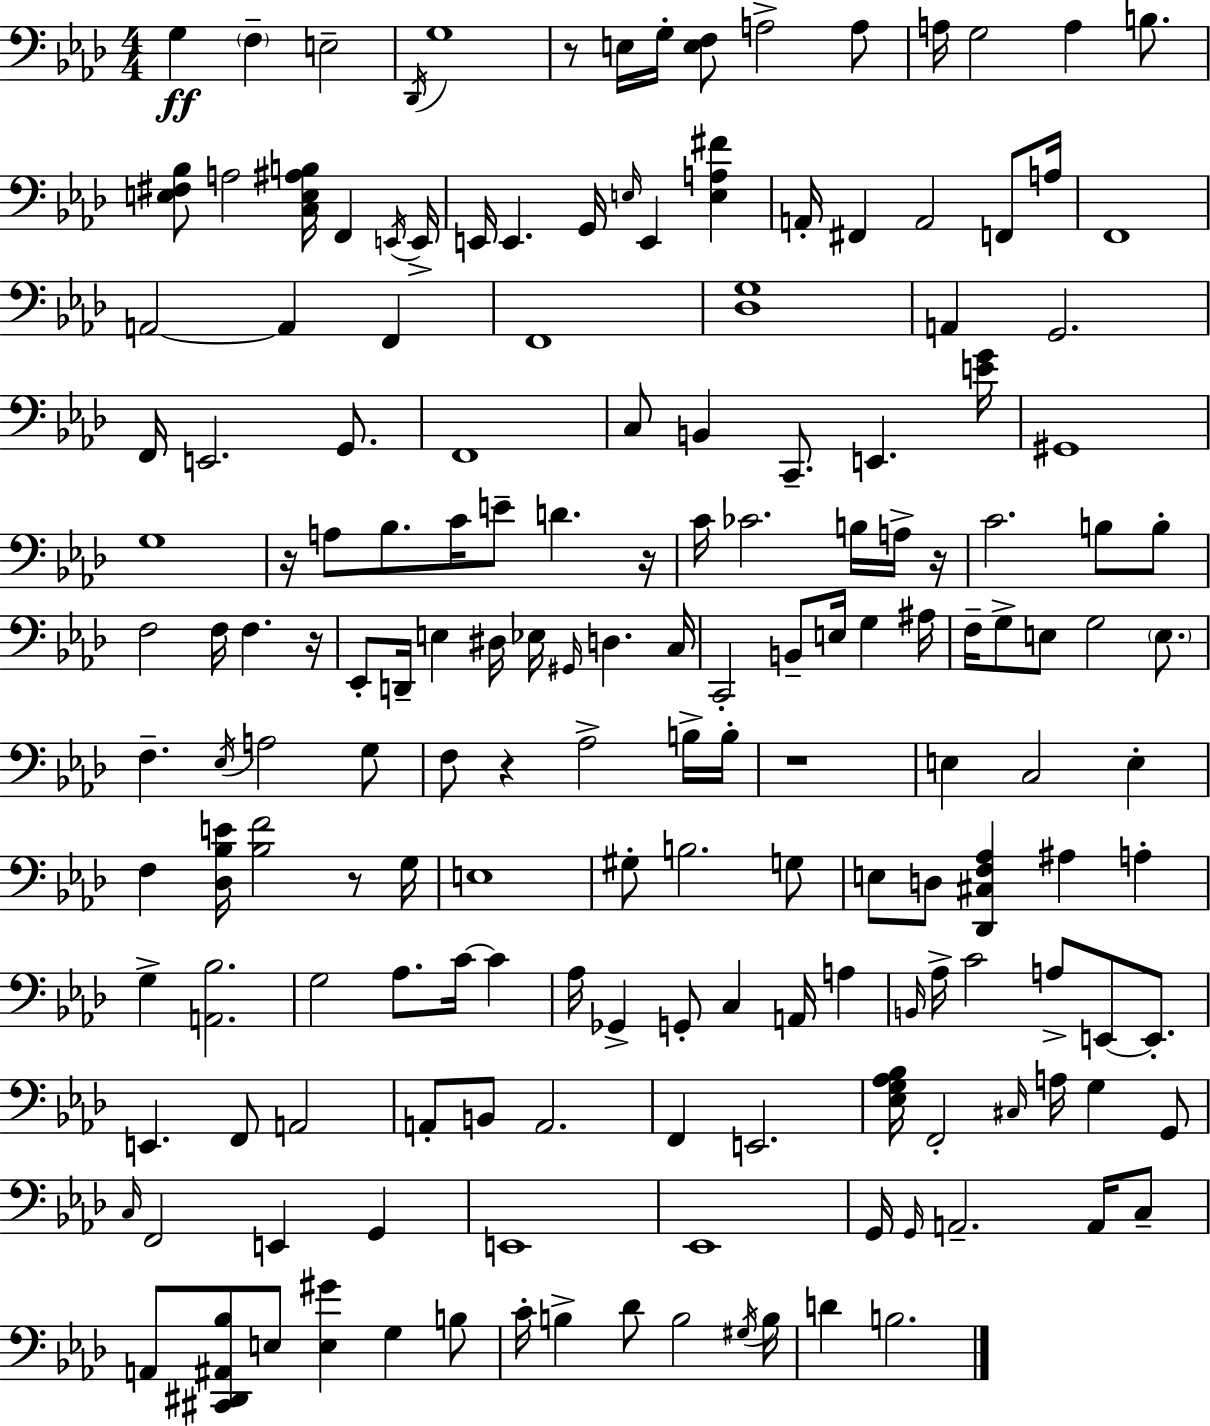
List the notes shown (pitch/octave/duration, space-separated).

G3/q F3/q E3/h {Db2/s} G3/w R/e E3/s G3/s [E3,F3]/e A3/h A3/e A3/s G3/h A3/q B3/e. [E3,F#3,Bb3]/e A3/h [C3,E3,A#3,B3]/s F2/q {E2/s} E2/s E2/s E2/q. G2/s {E3/s} E2/q [E3,A3,F#4]/q A2/s F#2/q A2/h F2/e A3/s F2/w A2/h A2/q F2/q F2/w [Db3,G3]/w A2/q G2/h. F2/s E2/h. G2/e. F2/w C3/e B2/q C2/e. E2/q. [E4,G4]/s G#2/w G3/w R/s A3/e Bb3/e. C4/s E4/e D4/q. R/s C4/s Cb4/h. B3/s A3/s R/s C4/h. B3/e B3/e F3/h F3/s F3/q. R/s Eb2/e D2/s E3/q D#3/s Eb3/s {G#2/s} D3/q. C3/s C2/h B2/e E3/s G3/q A#3/s F3/s G3/e E3/e G3/h E3/e. F3/q. {Eb3/s} A3/h G3/e F3/e R/q Ab3/h B3/s B3/s R/w E3/q C3/h E3/q F3/q [Db3,Bb3,E4]/s [Bb3,F4]/h R/e G3/s E3/w G#3/e B3/h. G3/e E3/e D3/e [Db2,C#3,F3,Ab3]/q A#3/q A3/q G3/q [A2,Bb3]/h. G3/h Ab3/e. C4/s C4/q Ab3/s Gb2/q G2/e C3/q A2/s A3/q {B2/s} Ab3/s C4/h A3/e E2/e E2/e. E2/q. F2/e A2/h A2/e B2/e A2/h. F2/q E2/h. [Eb3,G3,Ab3,Bb3]/s F2/h {C#3/s} A3/s G3/q G2/e {C3/s} F2/h E2/q G2/q E2/w Eb2/w G2/s {G2/s} A2/h. A2/s C3/e A2/e [C#2,D#2,A#2,Bb3]/e E3/e [E3,G#4]/q G3/q B3/e C4/s B3/q Db4/e B3/h {G#3/s} B3/s D4/q B3/h.